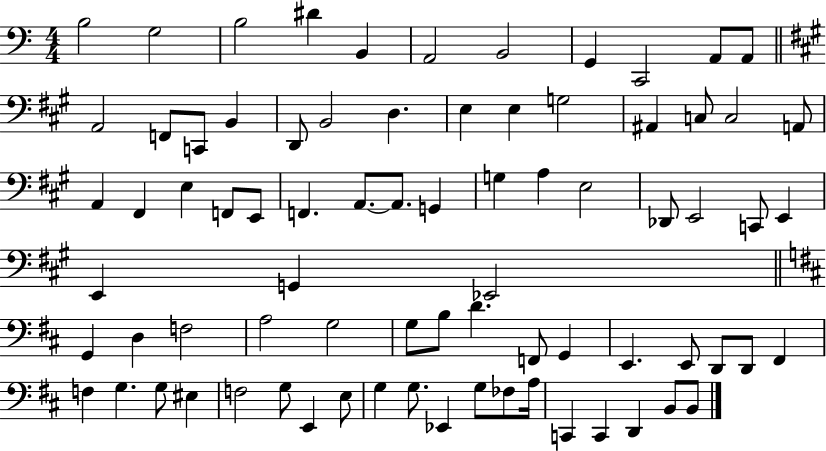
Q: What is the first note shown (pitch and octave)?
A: B3